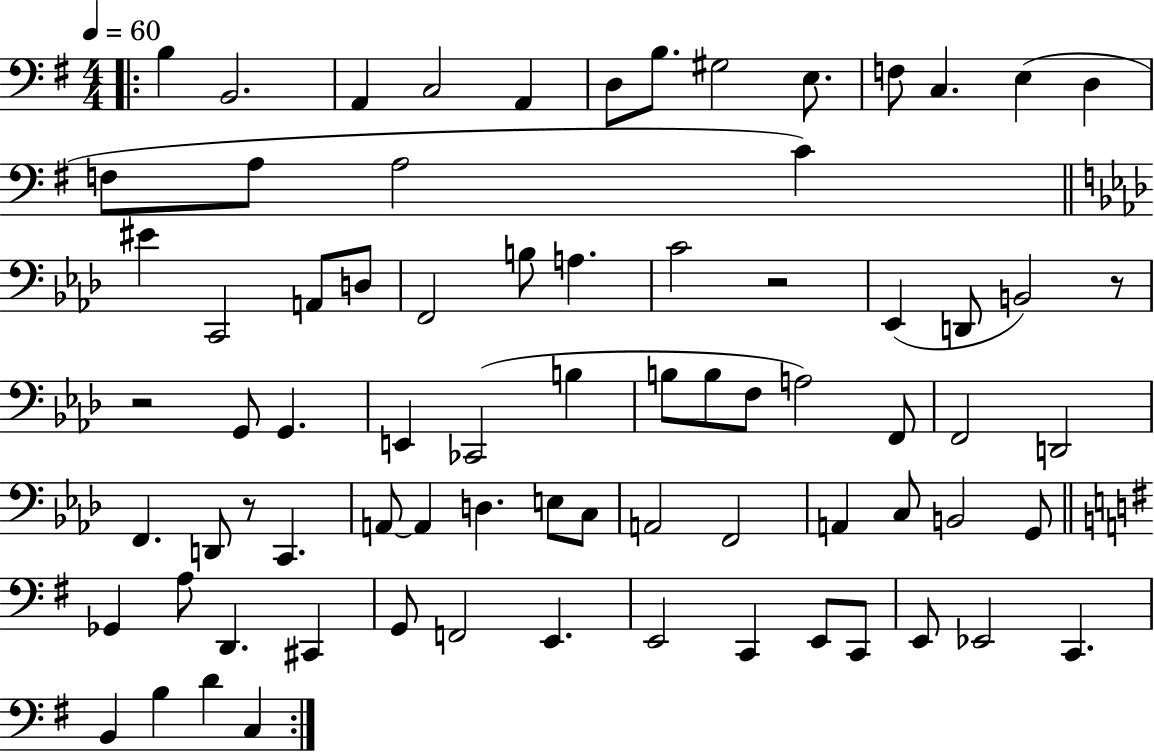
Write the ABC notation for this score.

X:1
T:
M:4/4
L:1/8
Q:1/4=60
K:G clef=bass
|: B,2 B,,6 | A,,2 C,4 A,,2 | D, B,3/2 ^G,4 E,3/2 | =F, C,3 (E,2 D,2 |
=F, A, A,4 C2) ||
K:Ab clef=bass
^E2 C,,4 =A,, =D, | F,,4 =B, =A,3 | C4 z4 | (E,,2 =D,, =B,,4) z |
z4 G,, G,,3 | =E,,2 (_C,,4 =B,2 | =B, =B, F, =A,4) F,, | F,,4 =D,,4 |
F,,3 =D,, z C,,3 | =A,,- =A,,2 =D,3 =E, C, | =A,,4 F,,4 | =A,,2 C, =B,,4 G,, ||
K:G clef=bass
_G,,2 A, D,,3 ^C,,2 | G,, =F,,4 E,,3 | E,,4 C,,2 E,, C,, | E,, _E,,4 C,,3 |
B,,2 B,2 D2 C,2 :|